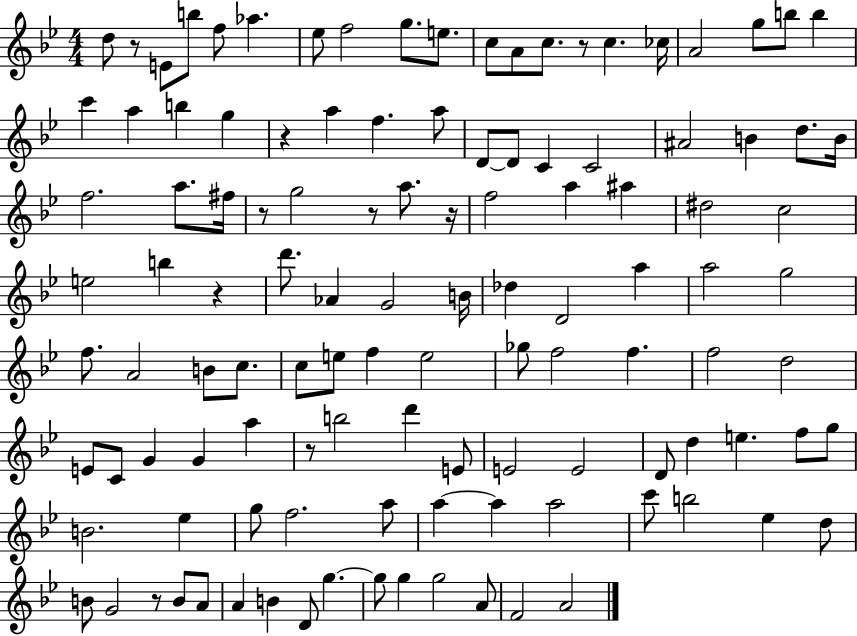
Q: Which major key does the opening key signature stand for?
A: Bb major